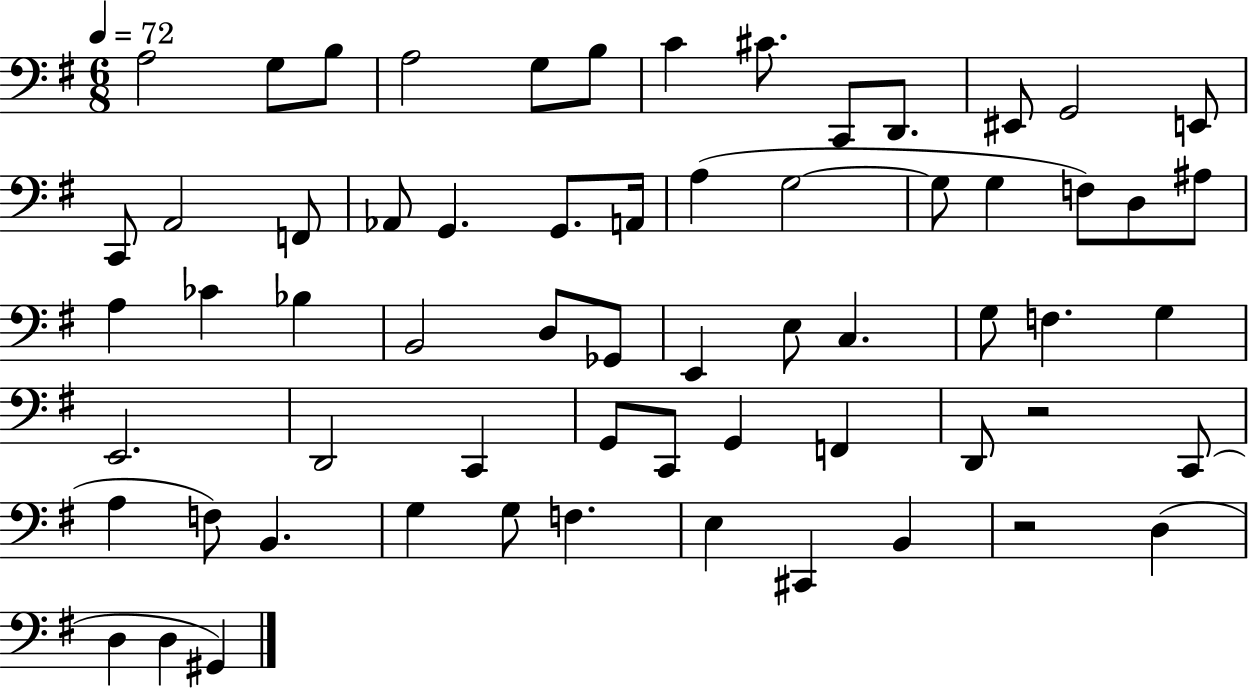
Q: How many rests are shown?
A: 2